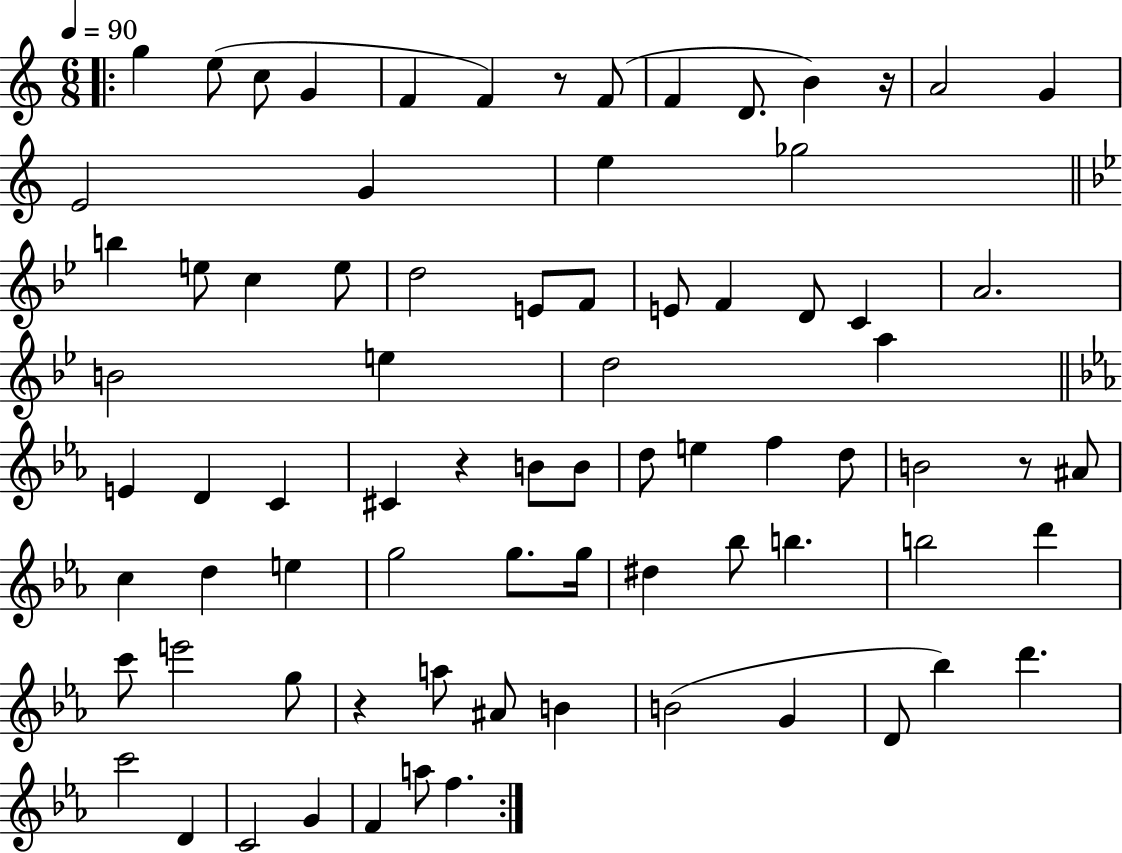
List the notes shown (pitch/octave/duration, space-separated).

G5/q E5/e C5/e G4/q F4/q F4/q R/e F4/e F4/q D4/e. B4/q R/s A4/h G4/q E4/h G4/q E5/q Gb5/h B5/q E5/e C5/q E5/e D5/h E4/e F4/e E4/e F4/q D4/e C4/q A4/h. B4/h E5/q D5/h A5/q E4/q D4/q C4/q C#4/q R/q B4/e B4/e D5/e E5/q F5/q D5/e B4/h R/e A#4/e C5/q D5/q E5/q G5/h G5/e. G5/s D#5/q Bb5/e B5/q. B5/h D6/q C6/e E6/h G5/e R/q A5/e A#4/e B4/q B4/h G4/q D4/e Bb5/q D6/q. C6/h D4/q C4/h G4/q F4/q A5/e F5/q.